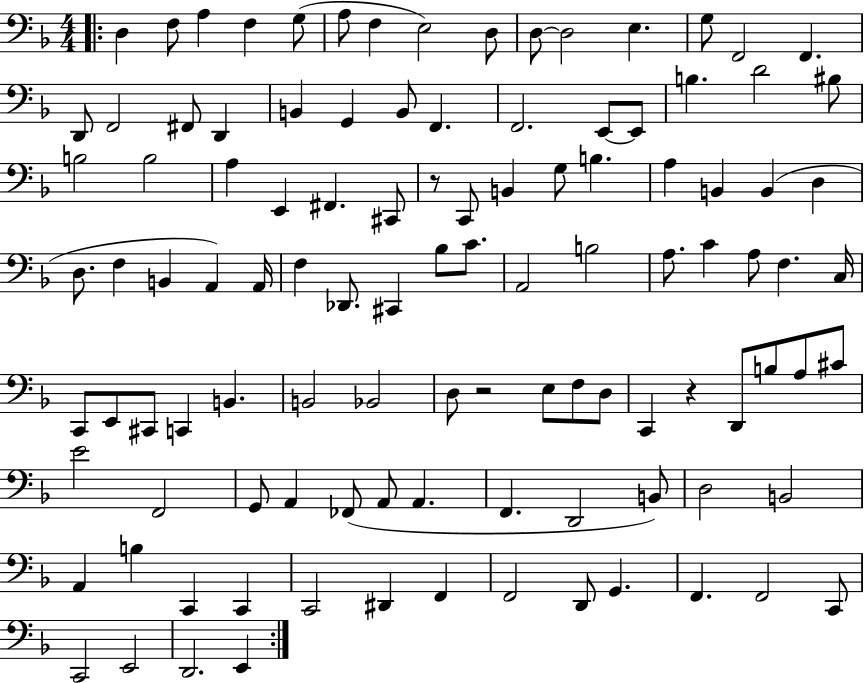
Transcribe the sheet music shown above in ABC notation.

X:1
T:
M:4/4
L:1/8
K:F clef=bass
|: D,2 F, A,2 F,2 (G, | A, F,2 E,4) D, | D,- D,4 E,3 | G, F,,4 F,,3 |
D,, F,,4 ^F,, D,,2 | =B,,2 G,,2 =B,, F,,3 | F,,6 E,,- E,, | =B,3 D4 ^B, |
=B,4 =B,4 | A,2 E,,2 ^F,,3 ^C,, | z C,, =B,,2 G, =B,3 | A,2 =B,,2 (=B,,2 D,2 |
D,3/2 F,2 =B,,2 A,,2) A,,/2 | F,2 _D,,3/2 ^C,,2 B, =C3/2 | A,,4 =B,4 | A,3/2 C2 A, F,3 C,/2 |
C,, E,, ^C,, =C,,2 =B,,3 | =B,,4 _B,,4 | D, z4 E, F, D, | C,,2 z2 D,, =B, A, ^C |
E4 F,,4 | G,, A,,2 (_F,, A,, A,,3 | F,,3 D,,4 =B,,) | D,4 =B,,4 |
A,,2 =B,2 C,,2 C,,2 | C,,4 ^D,,2 F,,2 | F,,4 D,, G,,3 | F,,3 F,,4 C,, |
C,,4 E,,4 | D,,6 E,,2 :|